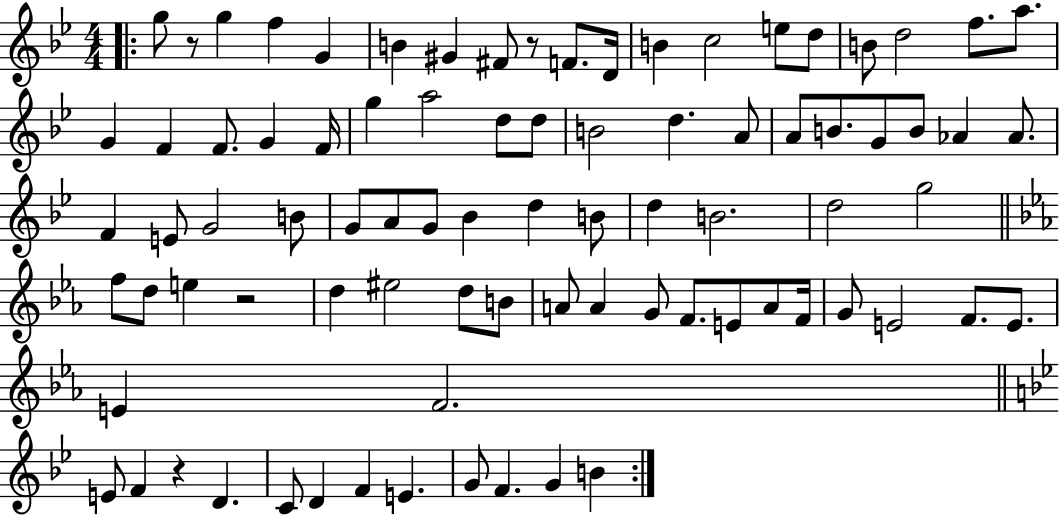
X:1
T:
M:4/4
L:1/8
K:Bb
|: g z g2 f2 G2 | =B2 ^G2 ^F z =F3/2 D/2 | =B2 c4 =e d | =B d4 f3/2 a3/2 |
G2 F2 F3/2 G2 F/2 | g2 a4 d d | =B4 d3 A | A =B3/2 G =B _A2 _A3/2 |
F2 =E G4 =B | G A G B2 d2 =B | d2 =B6 | d4 g4 ||
K:Eb
f d =e2 z4 | d2 ^e4 d =B | =A =A2 G F3/2 =E =A F/2 | G =E4 F3/2 =E3/2 |
=E2 F6 ||
K:Bb
=E F2 z2 D3 | C D2 F2 =E3 | G F3 G2 =B2 :|